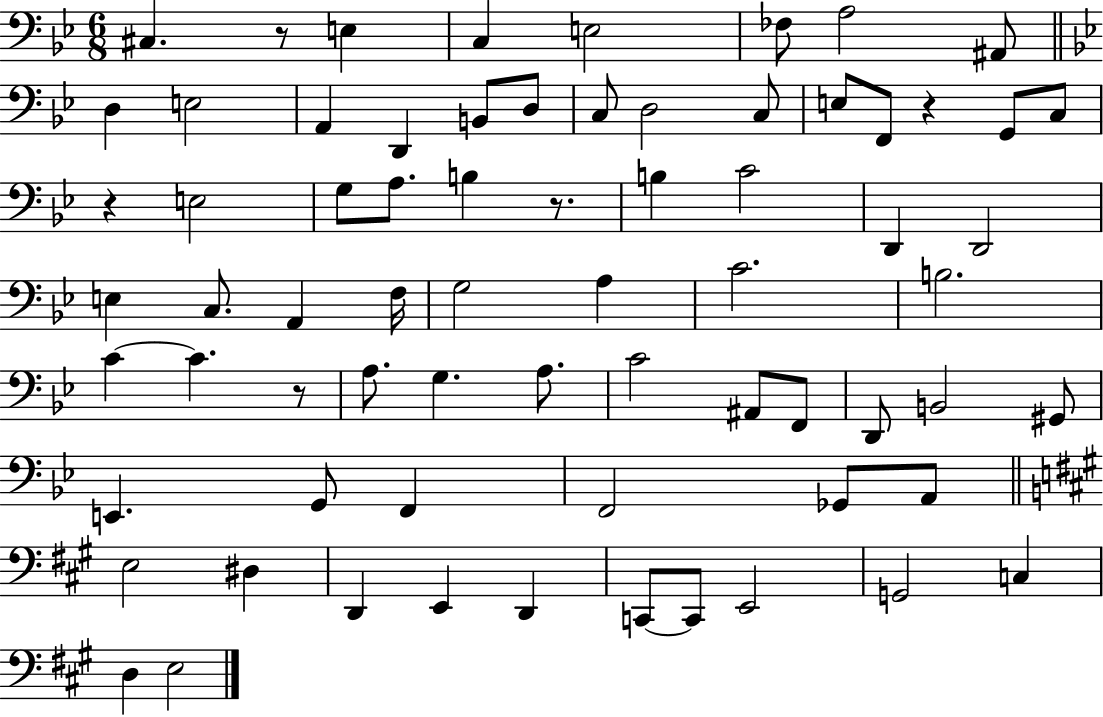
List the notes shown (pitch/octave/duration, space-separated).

C#3/q. R/e E3/q C3/q E3/h Fb3/e A3/h A#2/e D3/q E3/h A2/q D2/q B2/e D3/e C3/e D3/h C3/e E3/e F2/e R/q G2/e C3/e R/q E3/h G3/e A3/e. B3/q R/e. B3/q C4/h D2/q D2/h E3/q C3/e. A2/q F3/s G3/h A3/q C4/h. B3/h. C4/q C4/q. R/e A3/e. G3/q. A3/e. C4/h A#2/e F2/e D2/e B2/h G#2/e E2/q. G2/e F2/q F2/h Gb2/e A2/e E3/h D#3/q D2/q E2/q D2/q C2/e C2/e E2/h G2/h C3/q D3/q E3/h